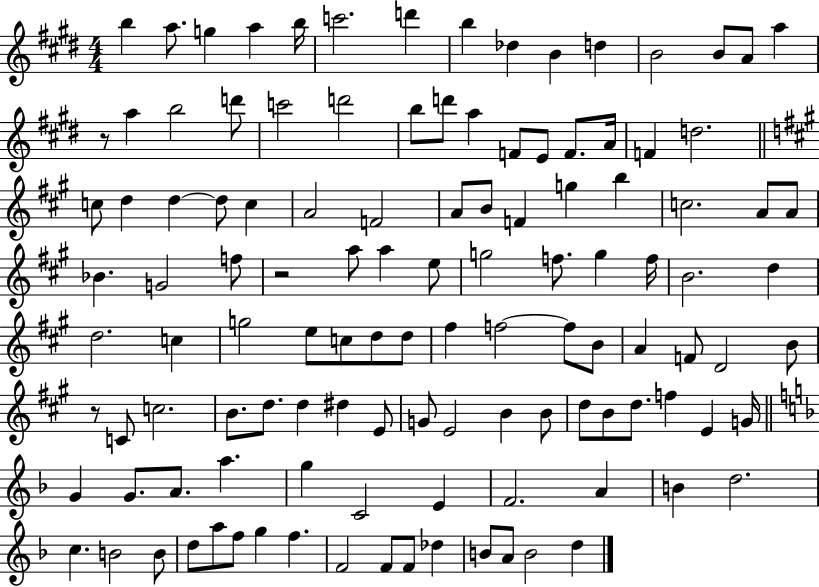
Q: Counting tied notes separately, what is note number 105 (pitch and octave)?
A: F5